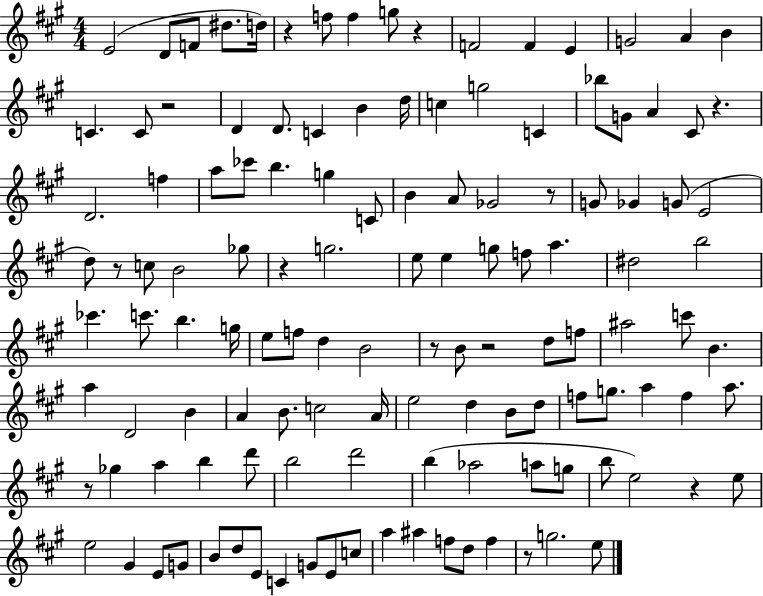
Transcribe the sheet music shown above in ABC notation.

X:1
T:
M:4/4
L:1/8
K:A
(E4 D =F ^d3/2 =d/2) | z2 =f =f2 =g z2 | =F4 =F2 E2 | =G4 A2 B2 |
=C3 =C z4 | D2 D3/2 =C2 B2 d/2 | =c2 =g4 =C2 | _b =G A2 C z3 |
D6 =f2 | a _c' b3 =g2 =C | B2 A _G4 z | =G _G2 (=G E4 |
d) z =c B4 _g | z2 =g6 | e e2 =g =f a3 | ^d4 b4 |
_c'3 =c'3/2 b3 =g/2 | e =f d2 B4 | z B z4 d =f | ^a4 =c' B3 |
a2 D4 B2 | A2 B3/2 =c4 A/2 | e4 d2 B d | =f =g3/2 a2 =f2 a3/2 |
z _g2 a2 b2 d' | b4 d'4 | (b2 _a4 =a =g | b e4) z2 e |
e4 G2 E =G | B d E =C2 =G E =c | a2 ^a2 =f d =f2 | z =g6 e |]